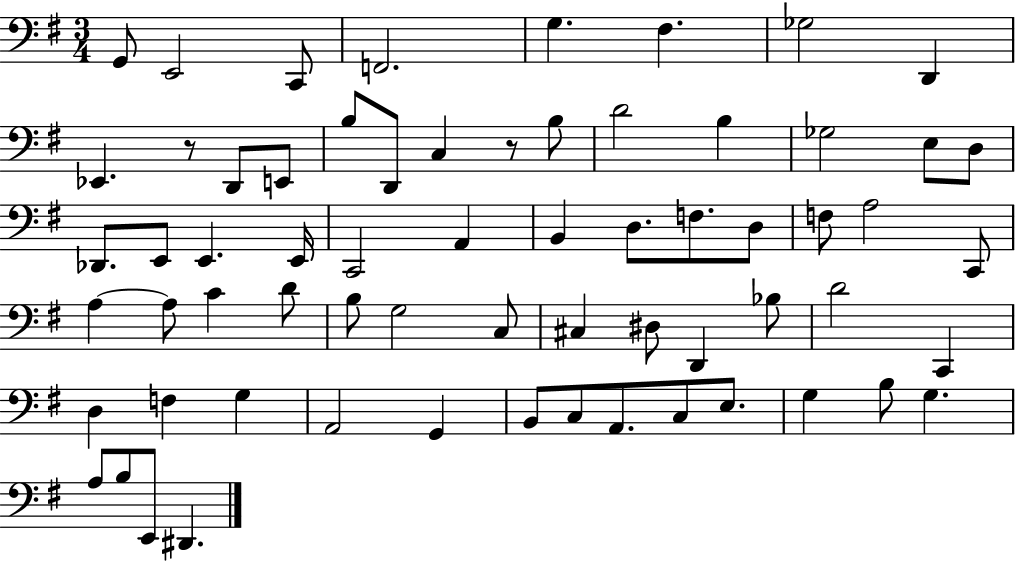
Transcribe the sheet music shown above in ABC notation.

X:1
T:
M:3/4
L:1/8
K:G clef=bass
G,, E,,4 C,, | =F,,6 | G,3 F,3 | _G,4 D,,2 |
_E,,3 z D,, =E,, | B, D,, C,2 z B, | D4 B,2 | _G,4 E, D, |
_D,,3/2 E,, E,,3 E,,/2 | C,,4 A,,2 | B,,2 D,3/2 =F,3/2 D, | =F, A,4 C,, |
A,2- A, C2 D | B, G,4 C, | ^C,2 ^D, =D,,2 _B, | D4 C,,2 |
D,2 =F,2 G,2 | A,,4 G,,2 | B,, C, A,,3/2 C, E,3/2 | G,2 B, G,3 |
A, B, E,, ^D,,3 |]